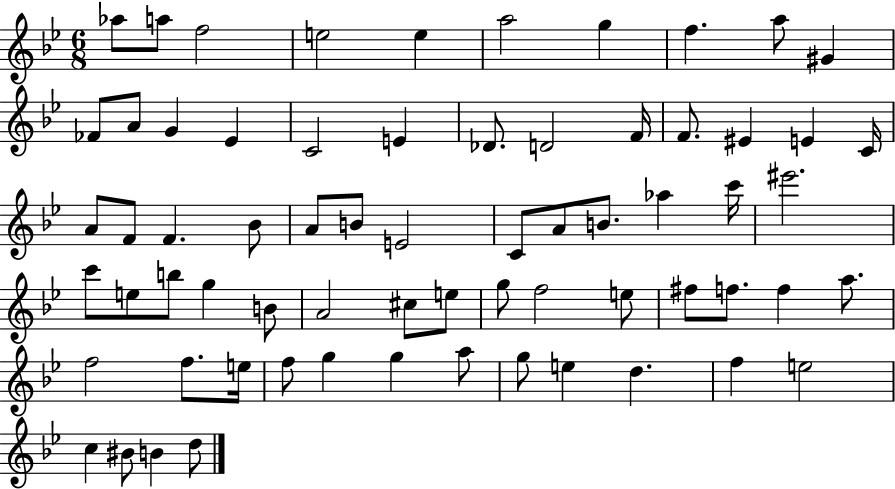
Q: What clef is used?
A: treble